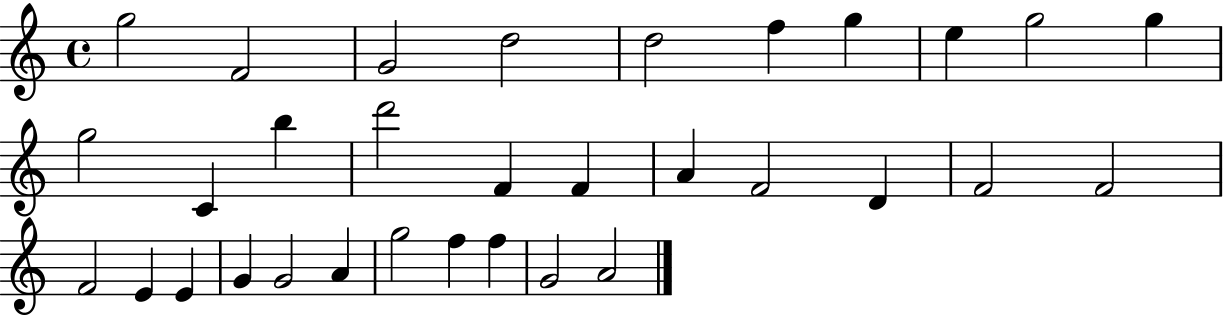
X:1
T:
M:C
L:1/8
K:C
g4 F4 | G4 d4 | d4 f2 g2 | e2 g4 g2 |
g4 C2 b2 | d'4 F2 F2 | A2 F4 D2 | F4 F4 |
F4 E2 E2 | G2 G4 A2 | g4 f2 f2 | G4 A4 |]